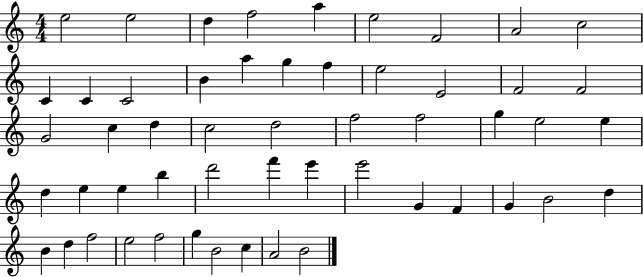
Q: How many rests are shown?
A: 0